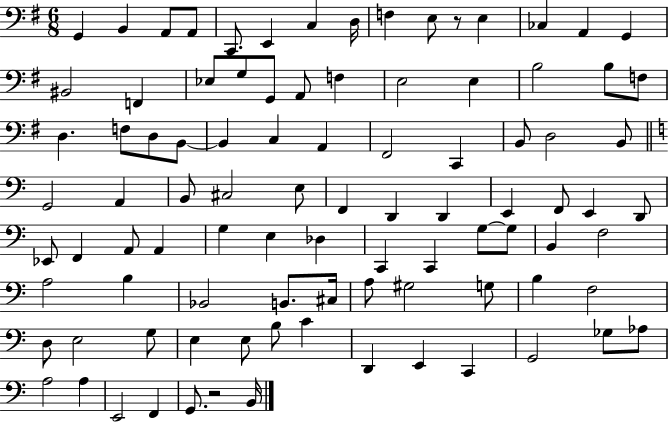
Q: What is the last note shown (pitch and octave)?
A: B2